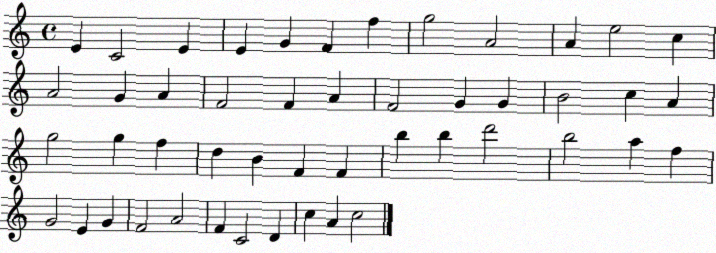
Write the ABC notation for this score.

X:1
T:
M:C
L:1/8
K:C
E2 C4 E2 | E2 G2 F2 f2 | g4 A4 | A2 e4 c2 |
A4 G2 A2 | F4 F2 A2 | F4 G2 G2 | B4 c2 A2 |
g4 g2 f2 | d2 B2 F2 F2 | b2 b2 d'4 | b4 a2 f2 |
G4 E2 G2 | F4 A4 | F2 C4 D2 | c2 A2 c4 |]